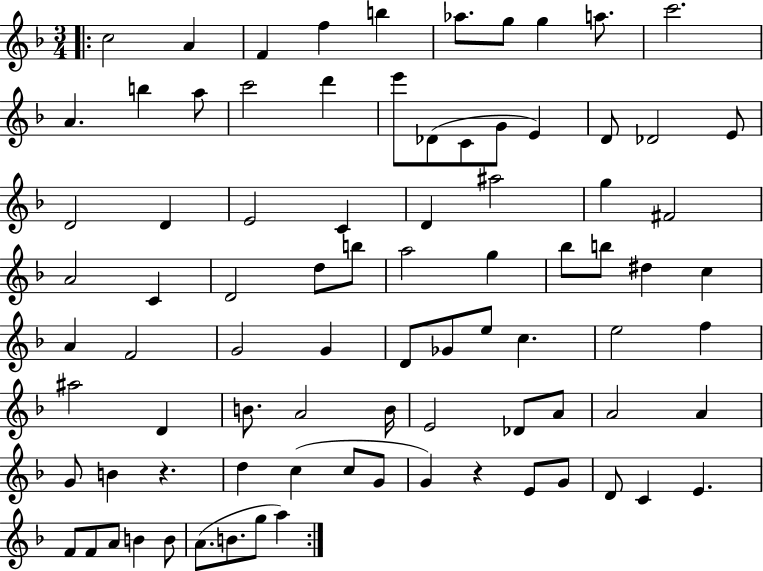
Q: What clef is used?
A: treble